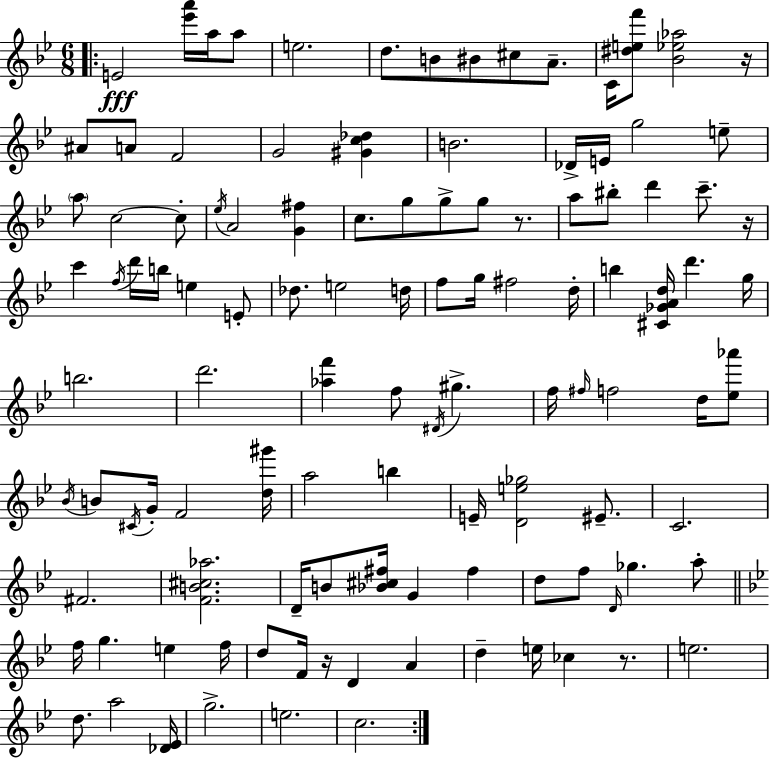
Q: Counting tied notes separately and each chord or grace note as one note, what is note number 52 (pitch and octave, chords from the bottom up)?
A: [C#4,Gb4,A4,D5]